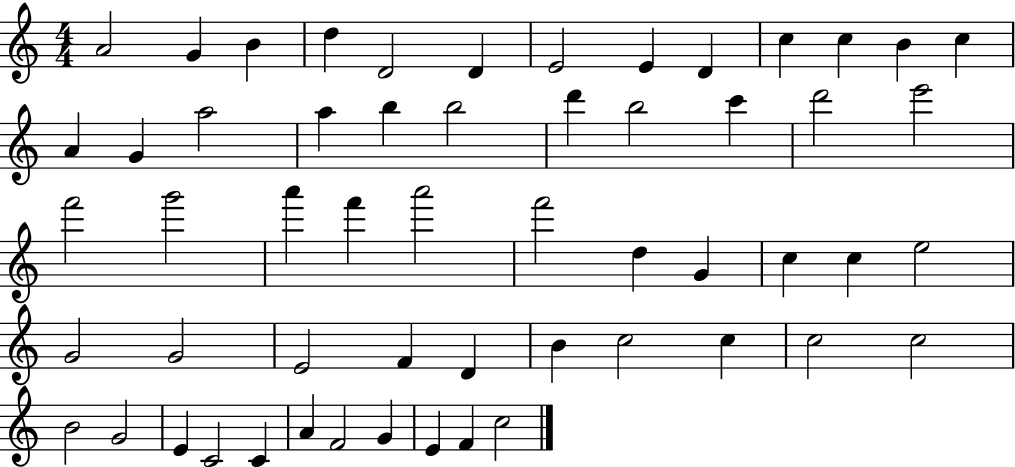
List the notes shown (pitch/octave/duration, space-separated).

A4/h G4/q B4/q D5/q D4/h D4/q E4/h E4/q D4/q C5/q C5/q B4/q C5/q A4/q G4/q A5/h A5/q B5/q B5/h D6/q B5/h C6/q D6/h E6/h F6/h G6/h A6/q F6/q A6/h F6/h D5/q G4/q C5/q C5/q E5/h G4/h G4/h E4/h F4/q D4/q B4/q C5/h C5/q C5/h C5/h B4/h G4/h E4/q C4/h C4/q A4/q F4/h G4/q E4/q F4/q C5/h